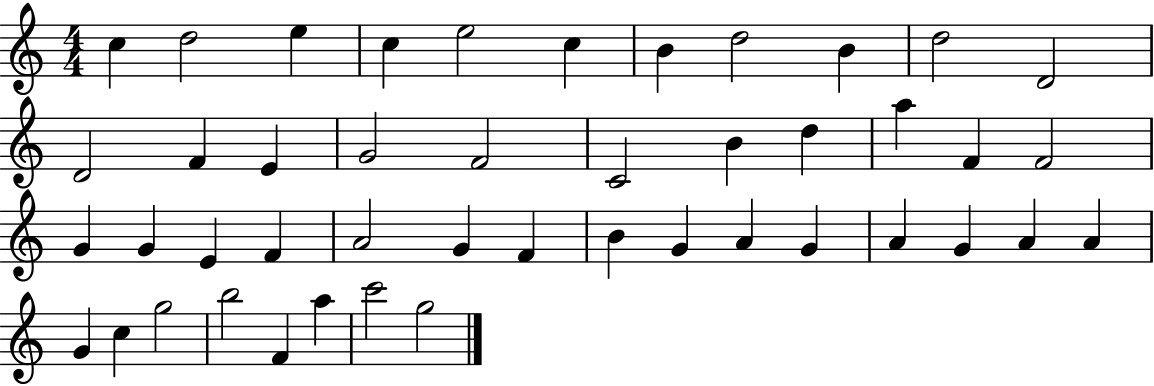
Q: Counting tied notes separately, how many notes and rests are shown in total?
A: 45